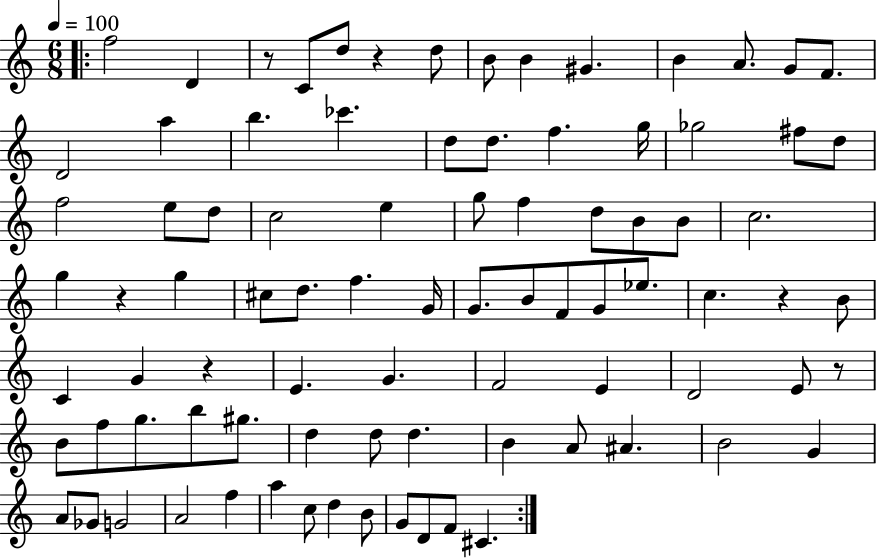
X:1
T:
M:6/8
L:1/8
Q:1/4=100
K:C
|: f4 D2 | z C d z2 d | B B2 ^G3 | B2 A3/2 G F3/2 |
D4 a2 | b3 _c'3 | d d3/2 f3 g/2 | _g4 ^f d |
f4 e d | c4 e2 | g f2 d B B | c6 |
g2 z2 g2 | ^c d3/2 f3 G/2 | G3/2 B F G _e3/2 | c3 z2 B |
C2 G2 z2 | E3 G3 | F4 E2 | D4 E z |
B f g3/2 b ^g3/2 | d2 d d3 | B2 A ^A3 | B4 G2 |
A _G =G4 | A4 f2 | a2 c d2 B | G D F ^C3 :|